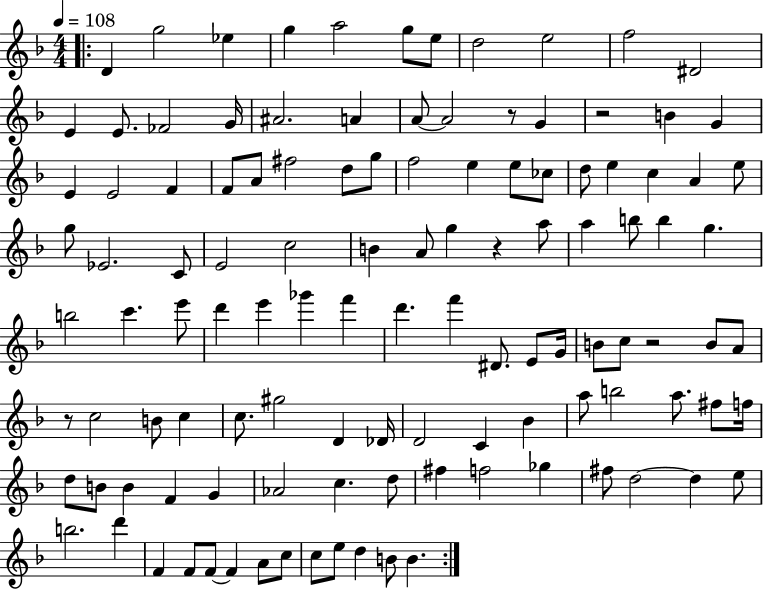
D4/q G5/h Eb5/q G5/q A5/h G5/e E5/e D5/h E5/h F5/h D#4/h E4/q E4/e. Fb4/h G4/s A#4/h. A4/q A4/e A4/h R/e G4/q R/h B4/q G4/q E4/q E4/h F4/q F4/e A4/e F#5/h D5/e G5/e F5/h E5/q E5/e Cb5/e D5/e E5/q C5/q A4/q E5/e G5/e Eb4/h. C4/e E4/h C5/h B4/q A4/e G5/q R/q A5/e A5/q B5/e B5/q G5/q. B5/h C6/q. E6/e D6/q E6/q Gb6/q F6/q D6/q. F6/q D#4/e. E4/e G4/s B4/e C5/e R/h B4/e A4/e R/e C5/h B4/e C5/q C5/e. G#5/h D4/q Db4/s D4/h C4/q Bb4/q A5/e B5/h A5/e. F#5/e F5/s D5/e B4/e B4/q F4/q G4/q Ab4/h C5/q. D5/e F#5/q F5/h Gb5/q F#5/e D5/h D5/q E5/e B5/h. D6/q F4/q F4/e F4/e F4/q A4/e C5/e C5/e E5/e D5/q B4/e B4/q.